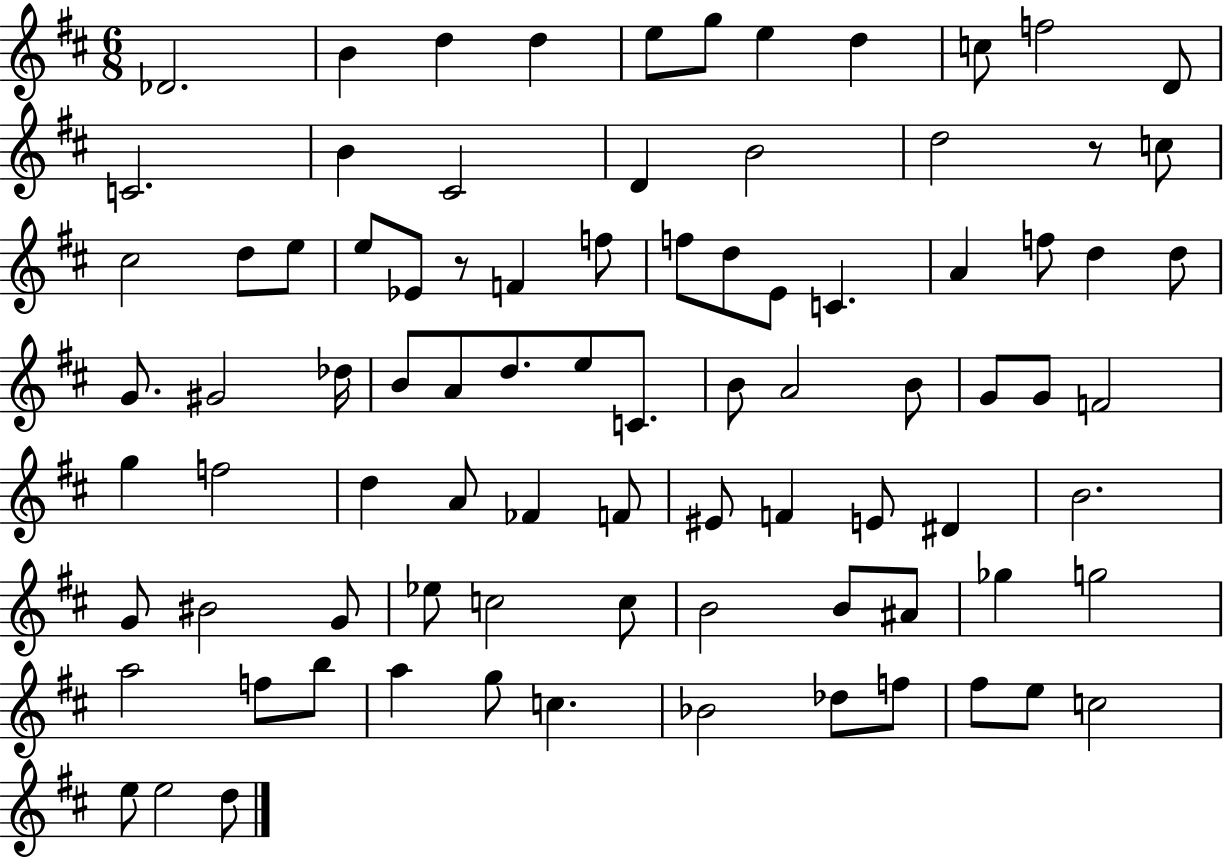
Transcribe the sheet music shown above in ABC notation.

X:1
T:
M:6/8
L:1/8
K:D
_D6 | B2 d2 d2 | e g e2 d2 | =c =f4 D |
=C6 | B2 C4 | D2 B4 | d4 z =c |
c4 d e | e _E z =F2 =f | =f d E =C3 | A2 =f d2 d |
G3/2 ^G4 _d/2 | B A d3/2 e =C3/2 | B A4 B | G G =F4 |
g2 =f4 | d2 A _F2 =F | ^E =F2 =E ^D2 | B6 |
G ^B4 G | _e =c4 =c | B4 B ^A | _g2 =g4 |
a4 =f b | a2 g =c3 | _B4 _d =f | f e =c4 |
e e4 d |]